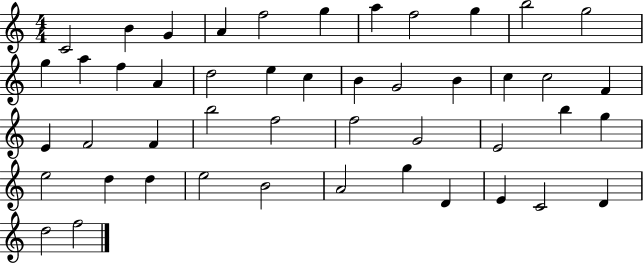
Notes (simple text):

C4/h B4/q G4/q A4/q F5/h G5/q A5/q F5/h G5/q B5/h G5/h G5/q A5/q F5/q A4/q D5/h E5/q C5/q B4/q G4/h B4/q C5/q C5/h F4/q E4/q F4/h F4/q B5/h F5/h F5/h G4/h E4/h B5/q G5/q E5/h D5/q D5/q E5/h B4/h A4/h G5/q D4/q E4/q C4/h D4/q D5/h F5/h